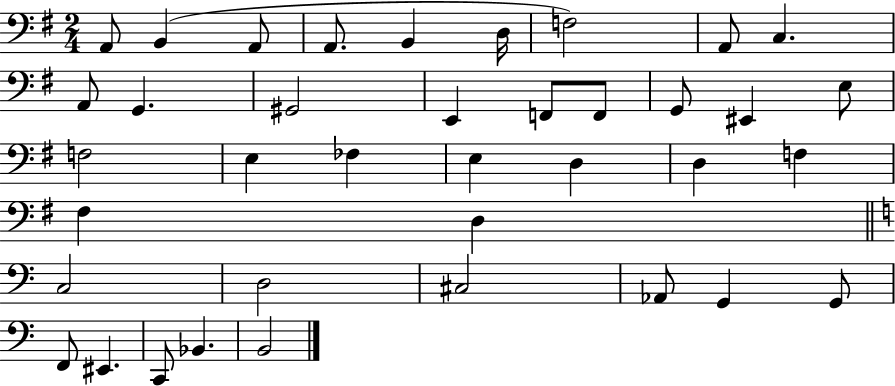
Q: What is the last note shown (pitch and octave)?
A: B2